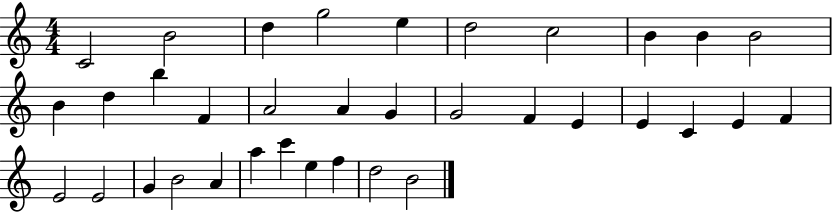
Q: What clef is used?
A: treble